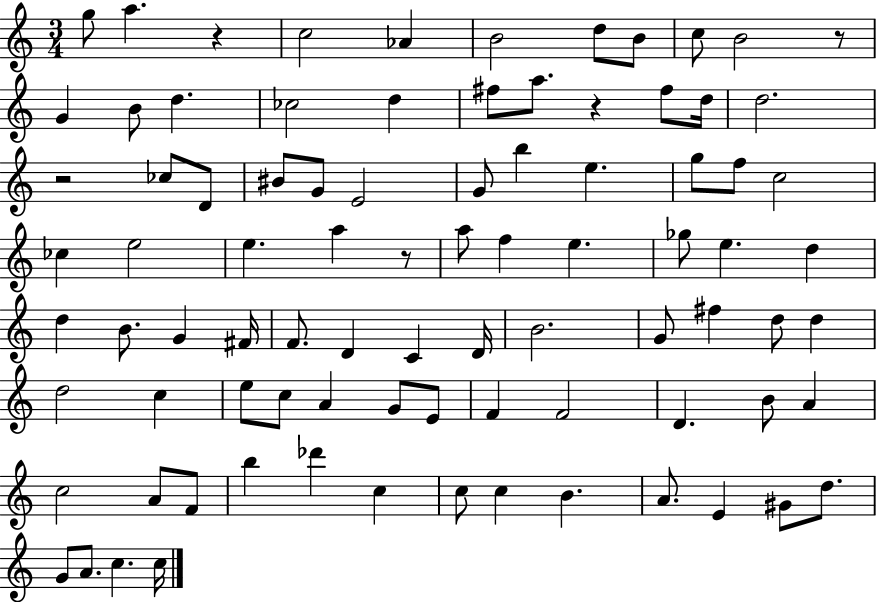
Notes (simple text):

G5/e A5/q. R/q C5/h Ab4/q B4/h D5/e B4/e C5/e B4/h R/e G4/q B4/e D5/q. Cb5/h D5/q F#5/e A5/e. R/q F#5/e D5/s D5/h. R/h Cb5/e D4/e B#4/e G4/e E4/h G4/e B5/q E5/q. G5/e F5/e C5/h Cb5/q E5/h E5/q. A5/q R/e A5/e F5/q E5/q. Gb5/e E5/q. D5/q D5/q B4/e. G4/q F#4/s F4/e. D4/q C4/q D4/s B4/h. G4/e F#5/q D5/e D5/q D5/h C5/q E5/e C5/e A4/q G4/e E4/e F4/q F4/h D4/q. B4/e A4/q C5/h A4/e F4/e B5/q Db6/q C5/q C5/e C5/q B4/q. A4/e. E4/q G#4/e D5/e. G4/e A4/e. C5/q. C5/s